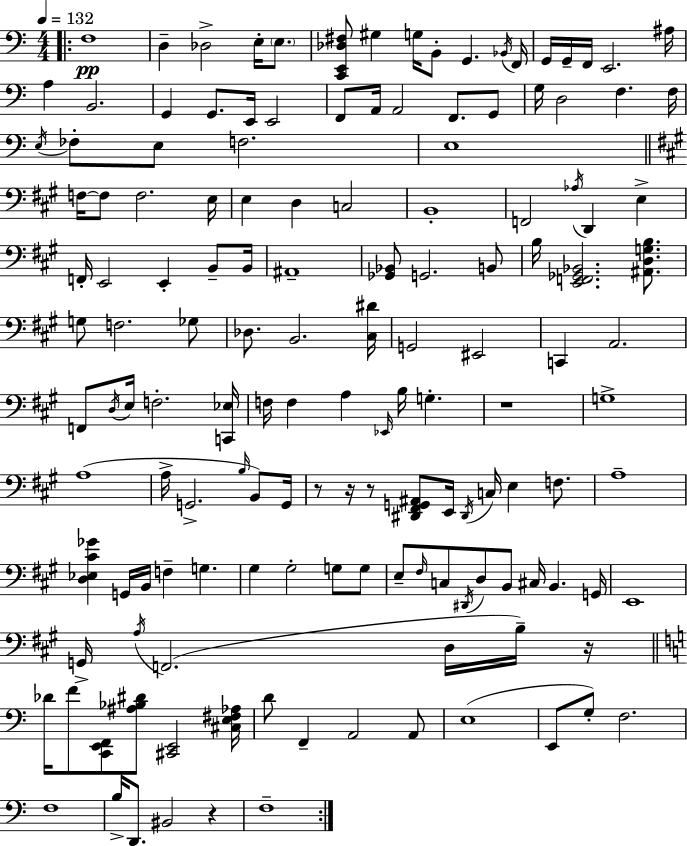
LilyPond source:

{
  \clef bass
  \numericTimeSignature
  \time 4/4
  \key c \major
  \tempo 4 = 132
  \repeat volta 2 { \bar ".|:" f1\pp | d4-- des2-> e16-. \parenthesize e8. | <c, e, des fis>8 gis4 g16 b,8-. g,4. \acciaccatura { bes,16 } f,16 | g,16 g,16-- f,16 e,2. ais16 | \break a4 b,2. | g,4 g,8. e,16 e,2 | f,8 a,16 a,2 f,8. g,8 | g16 d2 f4. f16 | \break \acciaccatura { e16 } fes8-. e8 f2. | e1 | \bar "||" \break \key a \major f16~ f8 f2. e16 | e4 d4 c2 | b,1-. | f,2 \acciaccatura { aes16 } d,4 e4-> | \break f,16-. e,2 e,4-. b,8-- b,16 | ais,1-- | <ges, bes,>8 g,2. b,8 | b16 <e, f, ges, bes,>2. <ais, d g b>8. | \break g8 f2. ges8 | des8. b,2. <cis dis'>16 | g,2 eis,2 | c,4 a,2. | \break f,8 \acciaccatura { d16 } e16 f2.-. <c, ees>16 | f16 f4 a4 \grace { ees,16 } b16 g4.-. | r1 | g1-> | \break a1( | a16-> g,2.-> \grace { b16 } b,8) g,16 | r8 r16 r8 <dis, fis, g, ais,>8 e,16 \acciaccatura { dis,16 } c16 e4 f8. | a1-- | \break <d ees cis' ges'>4 g,16 b,16 f4-- g4. | gis4 gis2-. g8 g8 | e8-- \grace { fis16 } c8 \acciaccatura { dis,16 } d8 b,8 cis16 b,4. g,16 | e,1 | \break g,16-> \acciaccatura { a16 } f,2.( d16 b16--) r16 | \bar "||" \break \key c \major des'16 f'8 <c, e, f,>8 <ais bes dis'>8 <cis, e,>2 <cis e fis aes>16 | d'8 f,4-- a,2 a,8 | e1( | e,8 g8-.) f2. | \break f1 | b16-> d,8. bis,2 r4 | f1-- | }
}